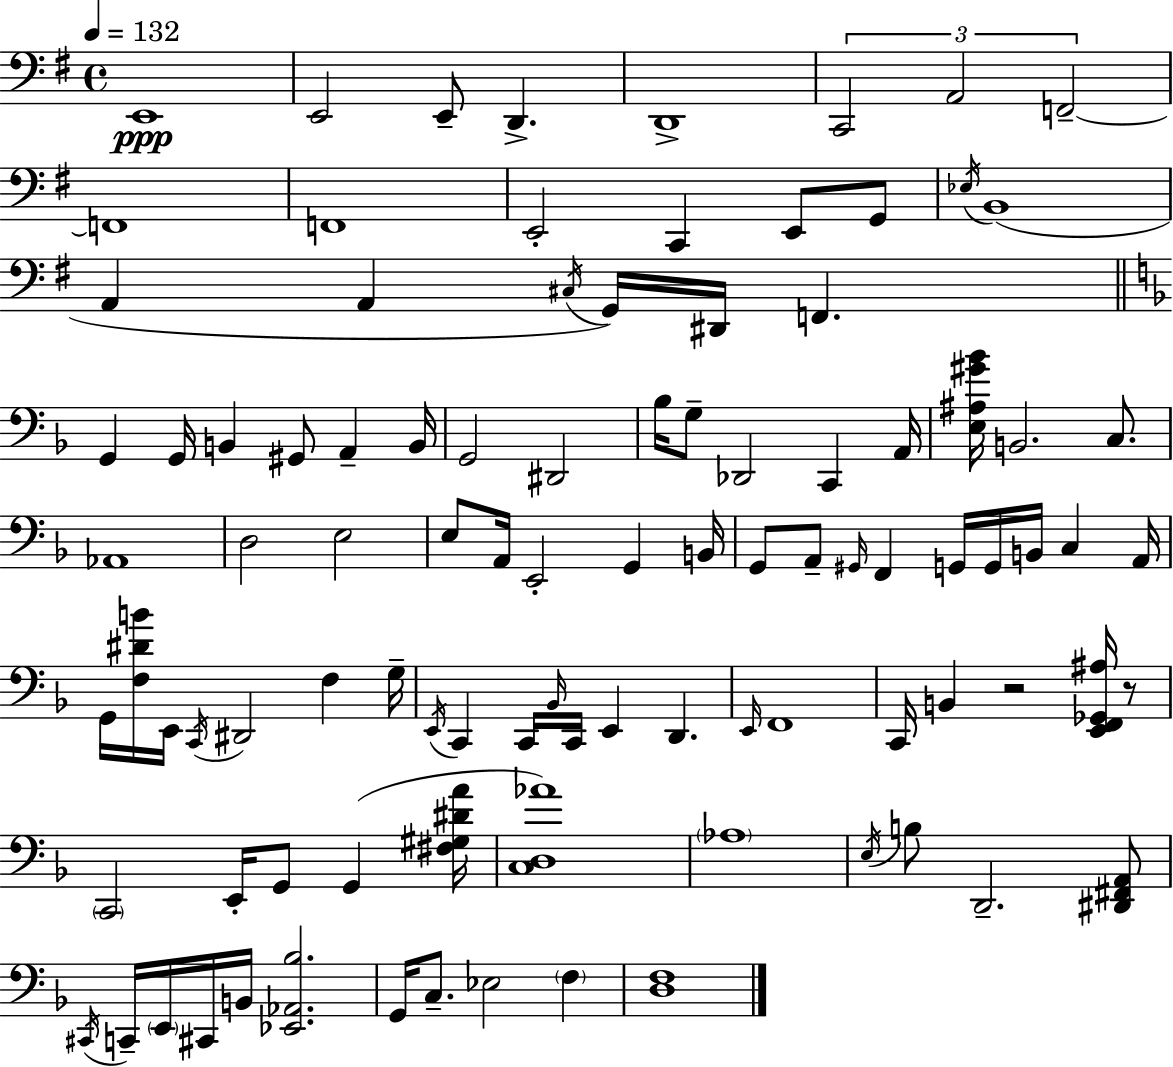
{
  \clef bass
  \time 4/4
  \defaultTimeSignature
  \key g \major
  \tempo 4 = 132
  e,1\ppp | e,2 e,8-- d,4.-> | d,1-> | \tuplet 3/2 { c,2 a,2 f,2--~ } | \break f,1 | f,1 | e,2-. c,4 e,8 g,8 | \acciaccatura { ees16 }( b,1 | \break a,4 a,4 \acciaccatura { cis16 } g,16) dis,16 f,4. | \bar "||" \break \key f \major g,4 g,16 b,4 gis,8 a,4-- b,16 | g,2 dis,2 | bes16 g8-- des,2 c,4 a,16 | <e ais gis' bes'>16 b,2. c8. | \break aes,1 | d2 e2 | e8 a,16 e,2-. g,4 b,16 | g,8 a,8-- \grace { gis,16 } f,4 g,16 g,16 b,16 c4 a,16 | \break g,16 <f dis' b'>16 e,16 \acciaccatura { c,16 } dis,2 f4 g16-- | \acciaccatura { e,16 } c,4 c,16 \grace { bes,16 } c,16 e,4 d,4. | \grace { e,16 } f,1 | c,16 b,4 r2 <e, f, ges, ais>16 r8 | \break \parenthesize c,2 e,16-. g,8 g,4( <fis gis dis' a'>16 | <c d aes'>1) | \parenthesize aes1 | \acciaccatura { e16 } b8 d,2.-- <dis, fis, a,>8 | \break \acciaccatura { cis,16 } c,16-- \parenthesize e,16 cis,16 b,16 <ees, aes, bes>2. | g,16 c8.-- ees2 \parenthesize f4 | <d f>1 | \bar "|."
}